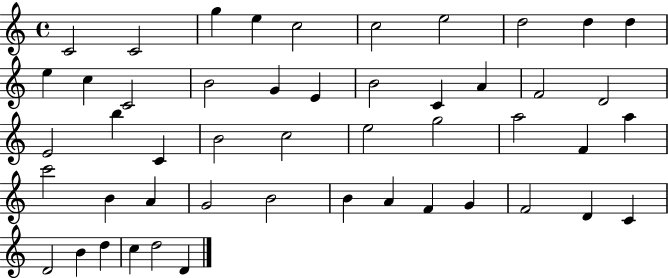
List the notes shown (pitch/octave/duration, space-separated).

C4/h C4/h G5/q E5/q C5/h C5/h E5/h D5/h D5/q D5/q E5/q C5/q C4/h B4/h G4/q E4/q B4/h C4/q A4/q F4/h D4/h E4/h B5/q C4/q B4/h C5/h E5/h G5/h A5/h F4/q A5/q C6/h B4/q A4/q G4/h B4/h B4/q A4/q F4/q G4/q F4/h D4/q C4/q D4/h B4/q D5/q C5/q D5/h D4/q